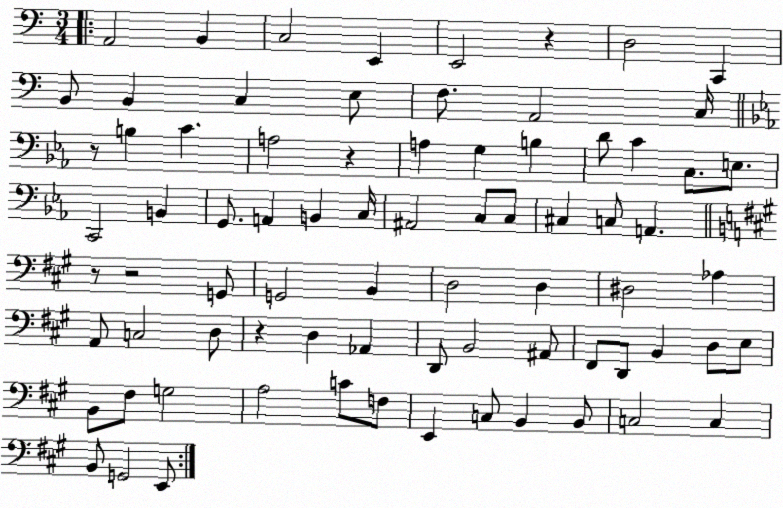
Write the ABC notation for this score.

X:1
T:
M:3/4
L:1/8
K:C clef=bass
|: A,,4 B,,2 | C,4 E,,2 | E,,4 z2 | D,4 C,,2 |
B,, B,,2 C,2 E, | F,3/2 A,,4 C,/2 ||
K:Eb clef=bass
z =B,2 C3 | =A,4 z2 | =A,2 G,2 =B,2 | D C2 C,3/2 =E,3/2 |
C,,4 =B,,2 | G,,3/2 =A,,2 =B,,2 C,/2 | ^A,,4 C, C, | ^C,2 =C, =A,,3 ||
K:A clef=bass
z z4 =G,, | =G,,4 B,,2 | D,4 D,2 | ^D,4 _A,2 |
A,, =C,4 D, | z2 D,2 _A,,2 | D,, B,,4 ^A,, | F,, D,, B,,2 D, E, |
B,, F, =G,4 | A,4 =C =F, | E,,2 =C, B,,2 B,, | =C,4 =C,2 |
B,, =G,,4 E,, :|